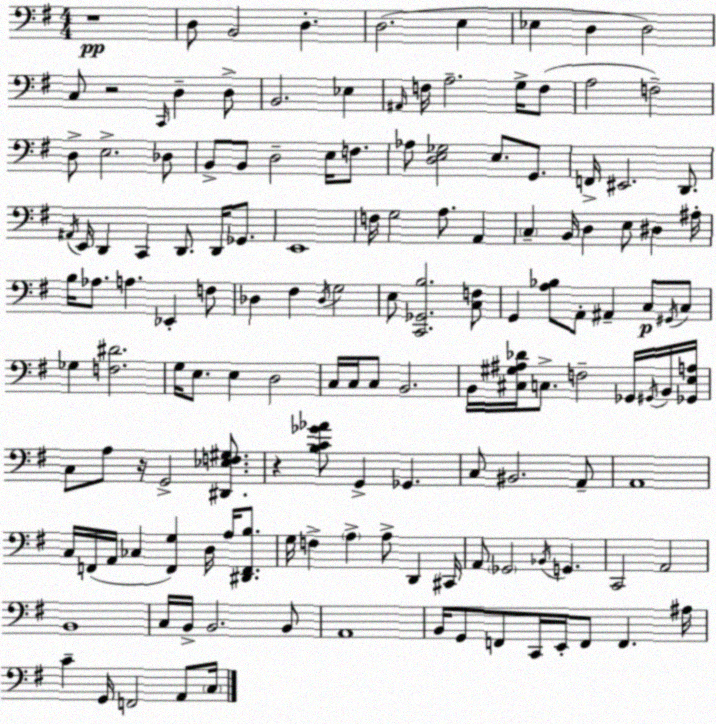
X:1
T:
M:4/4
L:1/8
K:G clef=bass
!pp!z8 | D, B,,4 .D,3 | (D,6 E,2 | _E,2 D,2 D,4) |
C, z4 {C,,/2} !tenuto!D,2 !accent!D, | B,,6 _E,2 | {^A,,/2} =F,/2 !tenuto!=A,6 !accent!G,/2 (=F, | A,4 !tenuto!=F,4) |
!accent!D, !accent!E,6 _D, | !accent!B,, B,, !tenuto!D,4 E,/2 =F,3/2 | _A, [D,E,_G,]4 E,3/2 =G,,3/2 | !accent!=F,,/2 ^E,,6 D,,3/2 |
{/^A,,/2} E,,/2 D,,2 C,,2 D,,3/2 D,,/2 _G,,3/2 | E,,8 | =F,/2 G,4 A,3/2 A,,2 | !tenuto!C,2 B,,/2 D,2 E, ^D,2 .^A,/2 |
B,/2 _A,3/2 =A,3 ._E,,2 =F, | _D,2 F,2 {/_D,/2} G,4 | E, [C,,_G,,B,]6 [C,=F,] | G,,2 [A,_B,] .A,, !tenuto!^A,,2 !p!C, {/^G,,/2} C, |
_G,2 [=F,^D]6 | G,/2 E,3/2 E,2 D,4 | C,/2 C,/2 C, B,,6 | B,,/2 [^C,^G,^A,_D]/2 !accent!=C,3/2 !tenuto!=F,4 _G,,/2 {/^G,,/2} B,,/2 [_G,,E,=A,]/2 |
C, A, z/2 !accent!G,,4 [^D,,_E,=F,^G,]3/2 | z2 [B,C_G_A] !accent!=G,,2 _G,,3 | C, ^B,,6 !tenuto!A,, | A,,8 |
C,/2 (=F,,/2 A,,/2 _C,2 [=F,,G,]2) D,/2 A,/2 [^D,,=F,,B,]3/2 | G,/2 !accent!=F,2 !accent!A,2 !accent!A, D,,2 ^C,,/2 | A,, _G,,4 {/_B,,/2} =G,,3 | C,,4 A,,4 |
B,,8 | C,/2 !accent!B,,/2 B,,6 B,, | A,,8 | B,,/2 G,, =F,, C,,/2 .E,,/2 =F,, =F,,3 ^A,/2 |
!tenuto!C2 G,,/2 =F,,4 A,, C,/2 |]